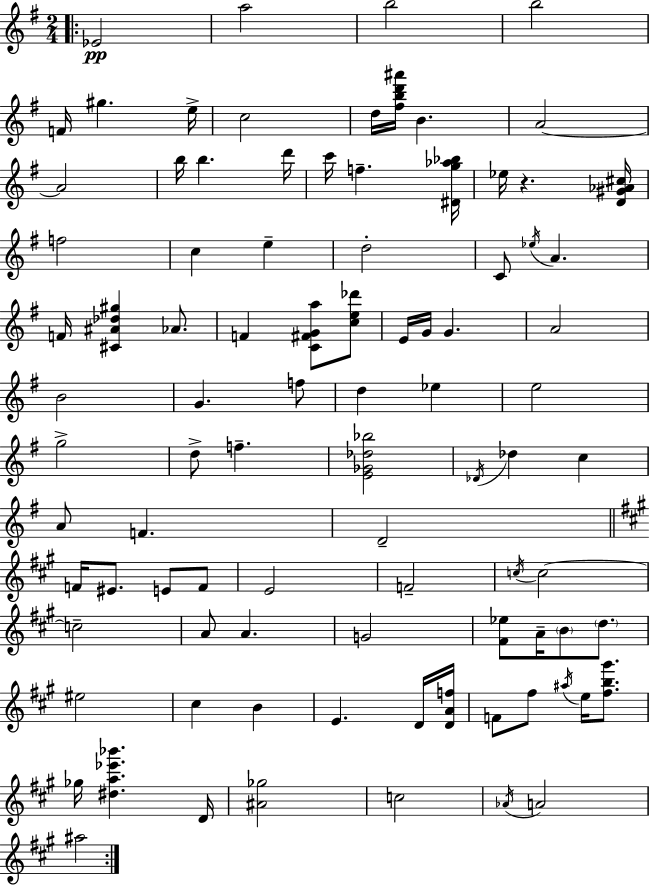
{
  \clef treble
  \numericTimeSignature
  \time 2/4
  \key e \minor
  \repeat volta 2 { \bar ".|:" ees'2\pp | a''2 | b''2 | b''2 | \break f'16 gis''4. e''16-> | c''2 | d''16 <fis'' b'' d''' ais'''>16 b'4. | a'2~ | \break a'2 | b''16 b''4. d'''16 | c'''16 f''4.-- <dis' g'' aes'' bes''>16 | ees''16 r4. <d' gis' aes' cis''>16 | \break f''2 | c''4 e''4-- | d''2-. | c'8 \acciaccatura { ees''16 } a'4. | \break f'16 <cis' ais' des'' gis''>4 aes'8. | f'4 <c' fis' g' a''>8 <c'' e'' des'''>8 | e'16 g'16 g'4. | a'2 | \break b'2 | g'4. f''8 | d''4 ees''4 | e''2 | \break g''2-> | d''8-> f''4.-- | <e' ges' des'' bes''>2 | \acciaccatura { des'16 } des''4 c''4 | \break a'8 f'4. | d'2-- | \bar "||" \break \key a \major f'16 eis'8. e'8 f'8 | e'2 | f'2-- | \acciaccatura { c''16 } c''2~ | \break c''2-- | a'8 a'4. | g'2 | <fis' ees''>8 a'16-- \parenthesize b'8 \parenthesize d''8. | \break eis''2 | cis''4 b'4 | e'4. d'16 <d' a' f''>16 | f'8 fis''8 \acciaccatura { ais''16 } e''16 <fis'' b'' gis'''>8. | \break ges''16 <dis'' a'' ees''' bes'''>4. d'16 | <ais' ges''>2 | c''2 | \acciaccatura { aes'16 } a'2 | \break ais''2 | }
}